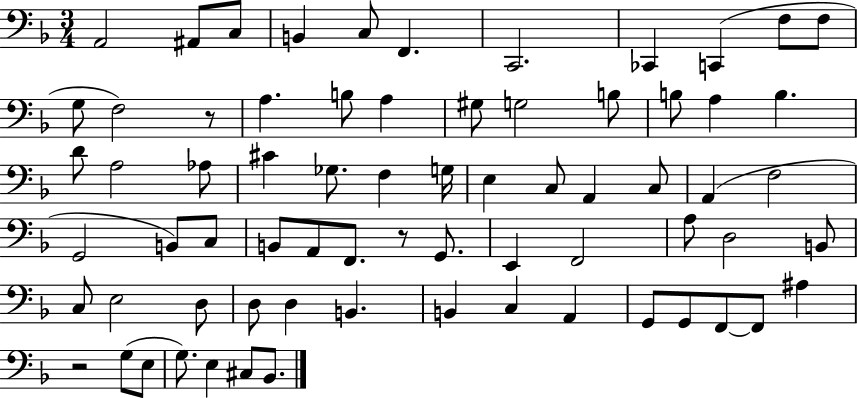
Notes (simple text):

A2/h A#2/e C3/e B2/q C3/e F2/q. C2/h. Cb2/q C2/q F3/e F3/e G3/e F3/h R/e A3/q. B3/e A3/q G#3/e G3/h B3/e B3/e A3/q B3/q. D4/e A3/h Ab3/e C#4/q Gb3/e. F3/q G3/s E3/q C3/e A2/q C3/e A2/q F3/h G2/h B2/e C3/e B2/e A2/e F2/e. R/e G2/e. E2/q F2/h A3/e D3/h B2/e C3/e E3/h D3/e D3/e D3/q B2/q. B2/q C3/q A2/q G2/e G2/e F2/e F2/e A#3/q R/h G3/e E3/e G3/e. E3/q C#3/e Bb2/e.